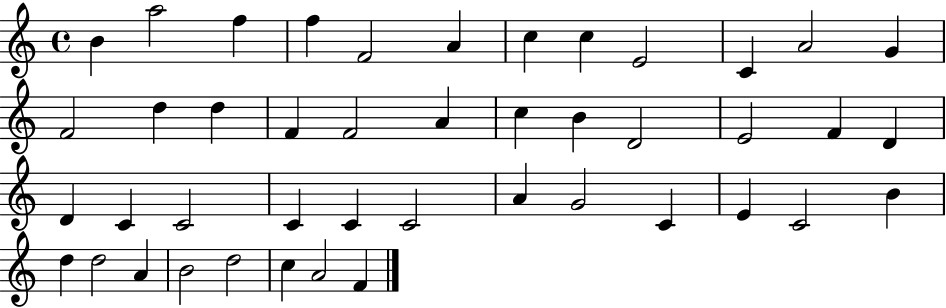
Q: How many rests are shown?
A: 0